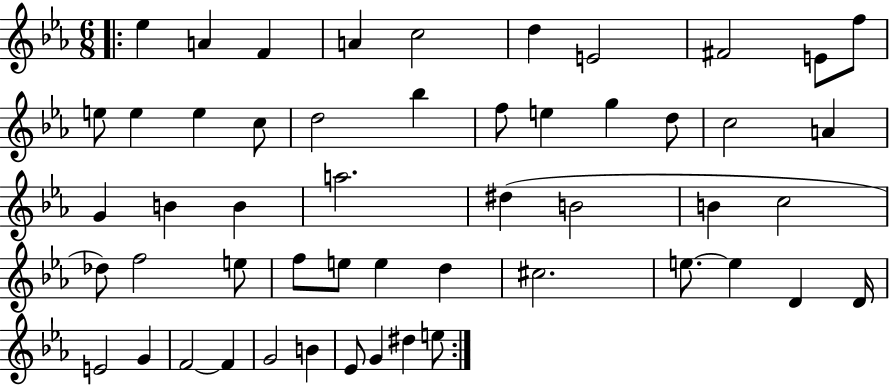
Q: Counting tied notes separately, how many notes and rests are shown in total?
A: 52